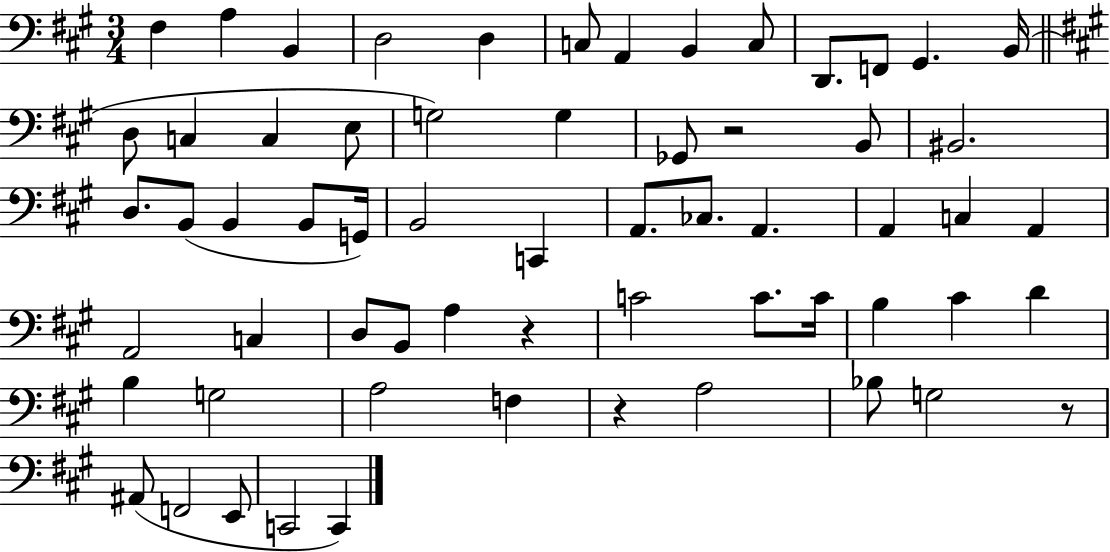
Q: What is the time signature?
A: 3/4